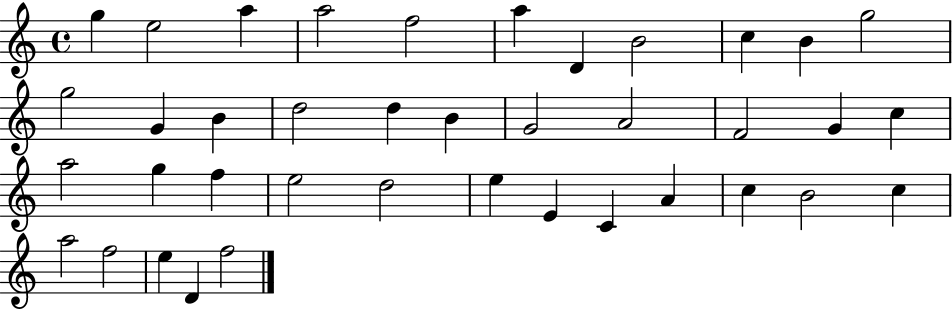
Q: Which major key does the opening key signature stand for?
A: C major